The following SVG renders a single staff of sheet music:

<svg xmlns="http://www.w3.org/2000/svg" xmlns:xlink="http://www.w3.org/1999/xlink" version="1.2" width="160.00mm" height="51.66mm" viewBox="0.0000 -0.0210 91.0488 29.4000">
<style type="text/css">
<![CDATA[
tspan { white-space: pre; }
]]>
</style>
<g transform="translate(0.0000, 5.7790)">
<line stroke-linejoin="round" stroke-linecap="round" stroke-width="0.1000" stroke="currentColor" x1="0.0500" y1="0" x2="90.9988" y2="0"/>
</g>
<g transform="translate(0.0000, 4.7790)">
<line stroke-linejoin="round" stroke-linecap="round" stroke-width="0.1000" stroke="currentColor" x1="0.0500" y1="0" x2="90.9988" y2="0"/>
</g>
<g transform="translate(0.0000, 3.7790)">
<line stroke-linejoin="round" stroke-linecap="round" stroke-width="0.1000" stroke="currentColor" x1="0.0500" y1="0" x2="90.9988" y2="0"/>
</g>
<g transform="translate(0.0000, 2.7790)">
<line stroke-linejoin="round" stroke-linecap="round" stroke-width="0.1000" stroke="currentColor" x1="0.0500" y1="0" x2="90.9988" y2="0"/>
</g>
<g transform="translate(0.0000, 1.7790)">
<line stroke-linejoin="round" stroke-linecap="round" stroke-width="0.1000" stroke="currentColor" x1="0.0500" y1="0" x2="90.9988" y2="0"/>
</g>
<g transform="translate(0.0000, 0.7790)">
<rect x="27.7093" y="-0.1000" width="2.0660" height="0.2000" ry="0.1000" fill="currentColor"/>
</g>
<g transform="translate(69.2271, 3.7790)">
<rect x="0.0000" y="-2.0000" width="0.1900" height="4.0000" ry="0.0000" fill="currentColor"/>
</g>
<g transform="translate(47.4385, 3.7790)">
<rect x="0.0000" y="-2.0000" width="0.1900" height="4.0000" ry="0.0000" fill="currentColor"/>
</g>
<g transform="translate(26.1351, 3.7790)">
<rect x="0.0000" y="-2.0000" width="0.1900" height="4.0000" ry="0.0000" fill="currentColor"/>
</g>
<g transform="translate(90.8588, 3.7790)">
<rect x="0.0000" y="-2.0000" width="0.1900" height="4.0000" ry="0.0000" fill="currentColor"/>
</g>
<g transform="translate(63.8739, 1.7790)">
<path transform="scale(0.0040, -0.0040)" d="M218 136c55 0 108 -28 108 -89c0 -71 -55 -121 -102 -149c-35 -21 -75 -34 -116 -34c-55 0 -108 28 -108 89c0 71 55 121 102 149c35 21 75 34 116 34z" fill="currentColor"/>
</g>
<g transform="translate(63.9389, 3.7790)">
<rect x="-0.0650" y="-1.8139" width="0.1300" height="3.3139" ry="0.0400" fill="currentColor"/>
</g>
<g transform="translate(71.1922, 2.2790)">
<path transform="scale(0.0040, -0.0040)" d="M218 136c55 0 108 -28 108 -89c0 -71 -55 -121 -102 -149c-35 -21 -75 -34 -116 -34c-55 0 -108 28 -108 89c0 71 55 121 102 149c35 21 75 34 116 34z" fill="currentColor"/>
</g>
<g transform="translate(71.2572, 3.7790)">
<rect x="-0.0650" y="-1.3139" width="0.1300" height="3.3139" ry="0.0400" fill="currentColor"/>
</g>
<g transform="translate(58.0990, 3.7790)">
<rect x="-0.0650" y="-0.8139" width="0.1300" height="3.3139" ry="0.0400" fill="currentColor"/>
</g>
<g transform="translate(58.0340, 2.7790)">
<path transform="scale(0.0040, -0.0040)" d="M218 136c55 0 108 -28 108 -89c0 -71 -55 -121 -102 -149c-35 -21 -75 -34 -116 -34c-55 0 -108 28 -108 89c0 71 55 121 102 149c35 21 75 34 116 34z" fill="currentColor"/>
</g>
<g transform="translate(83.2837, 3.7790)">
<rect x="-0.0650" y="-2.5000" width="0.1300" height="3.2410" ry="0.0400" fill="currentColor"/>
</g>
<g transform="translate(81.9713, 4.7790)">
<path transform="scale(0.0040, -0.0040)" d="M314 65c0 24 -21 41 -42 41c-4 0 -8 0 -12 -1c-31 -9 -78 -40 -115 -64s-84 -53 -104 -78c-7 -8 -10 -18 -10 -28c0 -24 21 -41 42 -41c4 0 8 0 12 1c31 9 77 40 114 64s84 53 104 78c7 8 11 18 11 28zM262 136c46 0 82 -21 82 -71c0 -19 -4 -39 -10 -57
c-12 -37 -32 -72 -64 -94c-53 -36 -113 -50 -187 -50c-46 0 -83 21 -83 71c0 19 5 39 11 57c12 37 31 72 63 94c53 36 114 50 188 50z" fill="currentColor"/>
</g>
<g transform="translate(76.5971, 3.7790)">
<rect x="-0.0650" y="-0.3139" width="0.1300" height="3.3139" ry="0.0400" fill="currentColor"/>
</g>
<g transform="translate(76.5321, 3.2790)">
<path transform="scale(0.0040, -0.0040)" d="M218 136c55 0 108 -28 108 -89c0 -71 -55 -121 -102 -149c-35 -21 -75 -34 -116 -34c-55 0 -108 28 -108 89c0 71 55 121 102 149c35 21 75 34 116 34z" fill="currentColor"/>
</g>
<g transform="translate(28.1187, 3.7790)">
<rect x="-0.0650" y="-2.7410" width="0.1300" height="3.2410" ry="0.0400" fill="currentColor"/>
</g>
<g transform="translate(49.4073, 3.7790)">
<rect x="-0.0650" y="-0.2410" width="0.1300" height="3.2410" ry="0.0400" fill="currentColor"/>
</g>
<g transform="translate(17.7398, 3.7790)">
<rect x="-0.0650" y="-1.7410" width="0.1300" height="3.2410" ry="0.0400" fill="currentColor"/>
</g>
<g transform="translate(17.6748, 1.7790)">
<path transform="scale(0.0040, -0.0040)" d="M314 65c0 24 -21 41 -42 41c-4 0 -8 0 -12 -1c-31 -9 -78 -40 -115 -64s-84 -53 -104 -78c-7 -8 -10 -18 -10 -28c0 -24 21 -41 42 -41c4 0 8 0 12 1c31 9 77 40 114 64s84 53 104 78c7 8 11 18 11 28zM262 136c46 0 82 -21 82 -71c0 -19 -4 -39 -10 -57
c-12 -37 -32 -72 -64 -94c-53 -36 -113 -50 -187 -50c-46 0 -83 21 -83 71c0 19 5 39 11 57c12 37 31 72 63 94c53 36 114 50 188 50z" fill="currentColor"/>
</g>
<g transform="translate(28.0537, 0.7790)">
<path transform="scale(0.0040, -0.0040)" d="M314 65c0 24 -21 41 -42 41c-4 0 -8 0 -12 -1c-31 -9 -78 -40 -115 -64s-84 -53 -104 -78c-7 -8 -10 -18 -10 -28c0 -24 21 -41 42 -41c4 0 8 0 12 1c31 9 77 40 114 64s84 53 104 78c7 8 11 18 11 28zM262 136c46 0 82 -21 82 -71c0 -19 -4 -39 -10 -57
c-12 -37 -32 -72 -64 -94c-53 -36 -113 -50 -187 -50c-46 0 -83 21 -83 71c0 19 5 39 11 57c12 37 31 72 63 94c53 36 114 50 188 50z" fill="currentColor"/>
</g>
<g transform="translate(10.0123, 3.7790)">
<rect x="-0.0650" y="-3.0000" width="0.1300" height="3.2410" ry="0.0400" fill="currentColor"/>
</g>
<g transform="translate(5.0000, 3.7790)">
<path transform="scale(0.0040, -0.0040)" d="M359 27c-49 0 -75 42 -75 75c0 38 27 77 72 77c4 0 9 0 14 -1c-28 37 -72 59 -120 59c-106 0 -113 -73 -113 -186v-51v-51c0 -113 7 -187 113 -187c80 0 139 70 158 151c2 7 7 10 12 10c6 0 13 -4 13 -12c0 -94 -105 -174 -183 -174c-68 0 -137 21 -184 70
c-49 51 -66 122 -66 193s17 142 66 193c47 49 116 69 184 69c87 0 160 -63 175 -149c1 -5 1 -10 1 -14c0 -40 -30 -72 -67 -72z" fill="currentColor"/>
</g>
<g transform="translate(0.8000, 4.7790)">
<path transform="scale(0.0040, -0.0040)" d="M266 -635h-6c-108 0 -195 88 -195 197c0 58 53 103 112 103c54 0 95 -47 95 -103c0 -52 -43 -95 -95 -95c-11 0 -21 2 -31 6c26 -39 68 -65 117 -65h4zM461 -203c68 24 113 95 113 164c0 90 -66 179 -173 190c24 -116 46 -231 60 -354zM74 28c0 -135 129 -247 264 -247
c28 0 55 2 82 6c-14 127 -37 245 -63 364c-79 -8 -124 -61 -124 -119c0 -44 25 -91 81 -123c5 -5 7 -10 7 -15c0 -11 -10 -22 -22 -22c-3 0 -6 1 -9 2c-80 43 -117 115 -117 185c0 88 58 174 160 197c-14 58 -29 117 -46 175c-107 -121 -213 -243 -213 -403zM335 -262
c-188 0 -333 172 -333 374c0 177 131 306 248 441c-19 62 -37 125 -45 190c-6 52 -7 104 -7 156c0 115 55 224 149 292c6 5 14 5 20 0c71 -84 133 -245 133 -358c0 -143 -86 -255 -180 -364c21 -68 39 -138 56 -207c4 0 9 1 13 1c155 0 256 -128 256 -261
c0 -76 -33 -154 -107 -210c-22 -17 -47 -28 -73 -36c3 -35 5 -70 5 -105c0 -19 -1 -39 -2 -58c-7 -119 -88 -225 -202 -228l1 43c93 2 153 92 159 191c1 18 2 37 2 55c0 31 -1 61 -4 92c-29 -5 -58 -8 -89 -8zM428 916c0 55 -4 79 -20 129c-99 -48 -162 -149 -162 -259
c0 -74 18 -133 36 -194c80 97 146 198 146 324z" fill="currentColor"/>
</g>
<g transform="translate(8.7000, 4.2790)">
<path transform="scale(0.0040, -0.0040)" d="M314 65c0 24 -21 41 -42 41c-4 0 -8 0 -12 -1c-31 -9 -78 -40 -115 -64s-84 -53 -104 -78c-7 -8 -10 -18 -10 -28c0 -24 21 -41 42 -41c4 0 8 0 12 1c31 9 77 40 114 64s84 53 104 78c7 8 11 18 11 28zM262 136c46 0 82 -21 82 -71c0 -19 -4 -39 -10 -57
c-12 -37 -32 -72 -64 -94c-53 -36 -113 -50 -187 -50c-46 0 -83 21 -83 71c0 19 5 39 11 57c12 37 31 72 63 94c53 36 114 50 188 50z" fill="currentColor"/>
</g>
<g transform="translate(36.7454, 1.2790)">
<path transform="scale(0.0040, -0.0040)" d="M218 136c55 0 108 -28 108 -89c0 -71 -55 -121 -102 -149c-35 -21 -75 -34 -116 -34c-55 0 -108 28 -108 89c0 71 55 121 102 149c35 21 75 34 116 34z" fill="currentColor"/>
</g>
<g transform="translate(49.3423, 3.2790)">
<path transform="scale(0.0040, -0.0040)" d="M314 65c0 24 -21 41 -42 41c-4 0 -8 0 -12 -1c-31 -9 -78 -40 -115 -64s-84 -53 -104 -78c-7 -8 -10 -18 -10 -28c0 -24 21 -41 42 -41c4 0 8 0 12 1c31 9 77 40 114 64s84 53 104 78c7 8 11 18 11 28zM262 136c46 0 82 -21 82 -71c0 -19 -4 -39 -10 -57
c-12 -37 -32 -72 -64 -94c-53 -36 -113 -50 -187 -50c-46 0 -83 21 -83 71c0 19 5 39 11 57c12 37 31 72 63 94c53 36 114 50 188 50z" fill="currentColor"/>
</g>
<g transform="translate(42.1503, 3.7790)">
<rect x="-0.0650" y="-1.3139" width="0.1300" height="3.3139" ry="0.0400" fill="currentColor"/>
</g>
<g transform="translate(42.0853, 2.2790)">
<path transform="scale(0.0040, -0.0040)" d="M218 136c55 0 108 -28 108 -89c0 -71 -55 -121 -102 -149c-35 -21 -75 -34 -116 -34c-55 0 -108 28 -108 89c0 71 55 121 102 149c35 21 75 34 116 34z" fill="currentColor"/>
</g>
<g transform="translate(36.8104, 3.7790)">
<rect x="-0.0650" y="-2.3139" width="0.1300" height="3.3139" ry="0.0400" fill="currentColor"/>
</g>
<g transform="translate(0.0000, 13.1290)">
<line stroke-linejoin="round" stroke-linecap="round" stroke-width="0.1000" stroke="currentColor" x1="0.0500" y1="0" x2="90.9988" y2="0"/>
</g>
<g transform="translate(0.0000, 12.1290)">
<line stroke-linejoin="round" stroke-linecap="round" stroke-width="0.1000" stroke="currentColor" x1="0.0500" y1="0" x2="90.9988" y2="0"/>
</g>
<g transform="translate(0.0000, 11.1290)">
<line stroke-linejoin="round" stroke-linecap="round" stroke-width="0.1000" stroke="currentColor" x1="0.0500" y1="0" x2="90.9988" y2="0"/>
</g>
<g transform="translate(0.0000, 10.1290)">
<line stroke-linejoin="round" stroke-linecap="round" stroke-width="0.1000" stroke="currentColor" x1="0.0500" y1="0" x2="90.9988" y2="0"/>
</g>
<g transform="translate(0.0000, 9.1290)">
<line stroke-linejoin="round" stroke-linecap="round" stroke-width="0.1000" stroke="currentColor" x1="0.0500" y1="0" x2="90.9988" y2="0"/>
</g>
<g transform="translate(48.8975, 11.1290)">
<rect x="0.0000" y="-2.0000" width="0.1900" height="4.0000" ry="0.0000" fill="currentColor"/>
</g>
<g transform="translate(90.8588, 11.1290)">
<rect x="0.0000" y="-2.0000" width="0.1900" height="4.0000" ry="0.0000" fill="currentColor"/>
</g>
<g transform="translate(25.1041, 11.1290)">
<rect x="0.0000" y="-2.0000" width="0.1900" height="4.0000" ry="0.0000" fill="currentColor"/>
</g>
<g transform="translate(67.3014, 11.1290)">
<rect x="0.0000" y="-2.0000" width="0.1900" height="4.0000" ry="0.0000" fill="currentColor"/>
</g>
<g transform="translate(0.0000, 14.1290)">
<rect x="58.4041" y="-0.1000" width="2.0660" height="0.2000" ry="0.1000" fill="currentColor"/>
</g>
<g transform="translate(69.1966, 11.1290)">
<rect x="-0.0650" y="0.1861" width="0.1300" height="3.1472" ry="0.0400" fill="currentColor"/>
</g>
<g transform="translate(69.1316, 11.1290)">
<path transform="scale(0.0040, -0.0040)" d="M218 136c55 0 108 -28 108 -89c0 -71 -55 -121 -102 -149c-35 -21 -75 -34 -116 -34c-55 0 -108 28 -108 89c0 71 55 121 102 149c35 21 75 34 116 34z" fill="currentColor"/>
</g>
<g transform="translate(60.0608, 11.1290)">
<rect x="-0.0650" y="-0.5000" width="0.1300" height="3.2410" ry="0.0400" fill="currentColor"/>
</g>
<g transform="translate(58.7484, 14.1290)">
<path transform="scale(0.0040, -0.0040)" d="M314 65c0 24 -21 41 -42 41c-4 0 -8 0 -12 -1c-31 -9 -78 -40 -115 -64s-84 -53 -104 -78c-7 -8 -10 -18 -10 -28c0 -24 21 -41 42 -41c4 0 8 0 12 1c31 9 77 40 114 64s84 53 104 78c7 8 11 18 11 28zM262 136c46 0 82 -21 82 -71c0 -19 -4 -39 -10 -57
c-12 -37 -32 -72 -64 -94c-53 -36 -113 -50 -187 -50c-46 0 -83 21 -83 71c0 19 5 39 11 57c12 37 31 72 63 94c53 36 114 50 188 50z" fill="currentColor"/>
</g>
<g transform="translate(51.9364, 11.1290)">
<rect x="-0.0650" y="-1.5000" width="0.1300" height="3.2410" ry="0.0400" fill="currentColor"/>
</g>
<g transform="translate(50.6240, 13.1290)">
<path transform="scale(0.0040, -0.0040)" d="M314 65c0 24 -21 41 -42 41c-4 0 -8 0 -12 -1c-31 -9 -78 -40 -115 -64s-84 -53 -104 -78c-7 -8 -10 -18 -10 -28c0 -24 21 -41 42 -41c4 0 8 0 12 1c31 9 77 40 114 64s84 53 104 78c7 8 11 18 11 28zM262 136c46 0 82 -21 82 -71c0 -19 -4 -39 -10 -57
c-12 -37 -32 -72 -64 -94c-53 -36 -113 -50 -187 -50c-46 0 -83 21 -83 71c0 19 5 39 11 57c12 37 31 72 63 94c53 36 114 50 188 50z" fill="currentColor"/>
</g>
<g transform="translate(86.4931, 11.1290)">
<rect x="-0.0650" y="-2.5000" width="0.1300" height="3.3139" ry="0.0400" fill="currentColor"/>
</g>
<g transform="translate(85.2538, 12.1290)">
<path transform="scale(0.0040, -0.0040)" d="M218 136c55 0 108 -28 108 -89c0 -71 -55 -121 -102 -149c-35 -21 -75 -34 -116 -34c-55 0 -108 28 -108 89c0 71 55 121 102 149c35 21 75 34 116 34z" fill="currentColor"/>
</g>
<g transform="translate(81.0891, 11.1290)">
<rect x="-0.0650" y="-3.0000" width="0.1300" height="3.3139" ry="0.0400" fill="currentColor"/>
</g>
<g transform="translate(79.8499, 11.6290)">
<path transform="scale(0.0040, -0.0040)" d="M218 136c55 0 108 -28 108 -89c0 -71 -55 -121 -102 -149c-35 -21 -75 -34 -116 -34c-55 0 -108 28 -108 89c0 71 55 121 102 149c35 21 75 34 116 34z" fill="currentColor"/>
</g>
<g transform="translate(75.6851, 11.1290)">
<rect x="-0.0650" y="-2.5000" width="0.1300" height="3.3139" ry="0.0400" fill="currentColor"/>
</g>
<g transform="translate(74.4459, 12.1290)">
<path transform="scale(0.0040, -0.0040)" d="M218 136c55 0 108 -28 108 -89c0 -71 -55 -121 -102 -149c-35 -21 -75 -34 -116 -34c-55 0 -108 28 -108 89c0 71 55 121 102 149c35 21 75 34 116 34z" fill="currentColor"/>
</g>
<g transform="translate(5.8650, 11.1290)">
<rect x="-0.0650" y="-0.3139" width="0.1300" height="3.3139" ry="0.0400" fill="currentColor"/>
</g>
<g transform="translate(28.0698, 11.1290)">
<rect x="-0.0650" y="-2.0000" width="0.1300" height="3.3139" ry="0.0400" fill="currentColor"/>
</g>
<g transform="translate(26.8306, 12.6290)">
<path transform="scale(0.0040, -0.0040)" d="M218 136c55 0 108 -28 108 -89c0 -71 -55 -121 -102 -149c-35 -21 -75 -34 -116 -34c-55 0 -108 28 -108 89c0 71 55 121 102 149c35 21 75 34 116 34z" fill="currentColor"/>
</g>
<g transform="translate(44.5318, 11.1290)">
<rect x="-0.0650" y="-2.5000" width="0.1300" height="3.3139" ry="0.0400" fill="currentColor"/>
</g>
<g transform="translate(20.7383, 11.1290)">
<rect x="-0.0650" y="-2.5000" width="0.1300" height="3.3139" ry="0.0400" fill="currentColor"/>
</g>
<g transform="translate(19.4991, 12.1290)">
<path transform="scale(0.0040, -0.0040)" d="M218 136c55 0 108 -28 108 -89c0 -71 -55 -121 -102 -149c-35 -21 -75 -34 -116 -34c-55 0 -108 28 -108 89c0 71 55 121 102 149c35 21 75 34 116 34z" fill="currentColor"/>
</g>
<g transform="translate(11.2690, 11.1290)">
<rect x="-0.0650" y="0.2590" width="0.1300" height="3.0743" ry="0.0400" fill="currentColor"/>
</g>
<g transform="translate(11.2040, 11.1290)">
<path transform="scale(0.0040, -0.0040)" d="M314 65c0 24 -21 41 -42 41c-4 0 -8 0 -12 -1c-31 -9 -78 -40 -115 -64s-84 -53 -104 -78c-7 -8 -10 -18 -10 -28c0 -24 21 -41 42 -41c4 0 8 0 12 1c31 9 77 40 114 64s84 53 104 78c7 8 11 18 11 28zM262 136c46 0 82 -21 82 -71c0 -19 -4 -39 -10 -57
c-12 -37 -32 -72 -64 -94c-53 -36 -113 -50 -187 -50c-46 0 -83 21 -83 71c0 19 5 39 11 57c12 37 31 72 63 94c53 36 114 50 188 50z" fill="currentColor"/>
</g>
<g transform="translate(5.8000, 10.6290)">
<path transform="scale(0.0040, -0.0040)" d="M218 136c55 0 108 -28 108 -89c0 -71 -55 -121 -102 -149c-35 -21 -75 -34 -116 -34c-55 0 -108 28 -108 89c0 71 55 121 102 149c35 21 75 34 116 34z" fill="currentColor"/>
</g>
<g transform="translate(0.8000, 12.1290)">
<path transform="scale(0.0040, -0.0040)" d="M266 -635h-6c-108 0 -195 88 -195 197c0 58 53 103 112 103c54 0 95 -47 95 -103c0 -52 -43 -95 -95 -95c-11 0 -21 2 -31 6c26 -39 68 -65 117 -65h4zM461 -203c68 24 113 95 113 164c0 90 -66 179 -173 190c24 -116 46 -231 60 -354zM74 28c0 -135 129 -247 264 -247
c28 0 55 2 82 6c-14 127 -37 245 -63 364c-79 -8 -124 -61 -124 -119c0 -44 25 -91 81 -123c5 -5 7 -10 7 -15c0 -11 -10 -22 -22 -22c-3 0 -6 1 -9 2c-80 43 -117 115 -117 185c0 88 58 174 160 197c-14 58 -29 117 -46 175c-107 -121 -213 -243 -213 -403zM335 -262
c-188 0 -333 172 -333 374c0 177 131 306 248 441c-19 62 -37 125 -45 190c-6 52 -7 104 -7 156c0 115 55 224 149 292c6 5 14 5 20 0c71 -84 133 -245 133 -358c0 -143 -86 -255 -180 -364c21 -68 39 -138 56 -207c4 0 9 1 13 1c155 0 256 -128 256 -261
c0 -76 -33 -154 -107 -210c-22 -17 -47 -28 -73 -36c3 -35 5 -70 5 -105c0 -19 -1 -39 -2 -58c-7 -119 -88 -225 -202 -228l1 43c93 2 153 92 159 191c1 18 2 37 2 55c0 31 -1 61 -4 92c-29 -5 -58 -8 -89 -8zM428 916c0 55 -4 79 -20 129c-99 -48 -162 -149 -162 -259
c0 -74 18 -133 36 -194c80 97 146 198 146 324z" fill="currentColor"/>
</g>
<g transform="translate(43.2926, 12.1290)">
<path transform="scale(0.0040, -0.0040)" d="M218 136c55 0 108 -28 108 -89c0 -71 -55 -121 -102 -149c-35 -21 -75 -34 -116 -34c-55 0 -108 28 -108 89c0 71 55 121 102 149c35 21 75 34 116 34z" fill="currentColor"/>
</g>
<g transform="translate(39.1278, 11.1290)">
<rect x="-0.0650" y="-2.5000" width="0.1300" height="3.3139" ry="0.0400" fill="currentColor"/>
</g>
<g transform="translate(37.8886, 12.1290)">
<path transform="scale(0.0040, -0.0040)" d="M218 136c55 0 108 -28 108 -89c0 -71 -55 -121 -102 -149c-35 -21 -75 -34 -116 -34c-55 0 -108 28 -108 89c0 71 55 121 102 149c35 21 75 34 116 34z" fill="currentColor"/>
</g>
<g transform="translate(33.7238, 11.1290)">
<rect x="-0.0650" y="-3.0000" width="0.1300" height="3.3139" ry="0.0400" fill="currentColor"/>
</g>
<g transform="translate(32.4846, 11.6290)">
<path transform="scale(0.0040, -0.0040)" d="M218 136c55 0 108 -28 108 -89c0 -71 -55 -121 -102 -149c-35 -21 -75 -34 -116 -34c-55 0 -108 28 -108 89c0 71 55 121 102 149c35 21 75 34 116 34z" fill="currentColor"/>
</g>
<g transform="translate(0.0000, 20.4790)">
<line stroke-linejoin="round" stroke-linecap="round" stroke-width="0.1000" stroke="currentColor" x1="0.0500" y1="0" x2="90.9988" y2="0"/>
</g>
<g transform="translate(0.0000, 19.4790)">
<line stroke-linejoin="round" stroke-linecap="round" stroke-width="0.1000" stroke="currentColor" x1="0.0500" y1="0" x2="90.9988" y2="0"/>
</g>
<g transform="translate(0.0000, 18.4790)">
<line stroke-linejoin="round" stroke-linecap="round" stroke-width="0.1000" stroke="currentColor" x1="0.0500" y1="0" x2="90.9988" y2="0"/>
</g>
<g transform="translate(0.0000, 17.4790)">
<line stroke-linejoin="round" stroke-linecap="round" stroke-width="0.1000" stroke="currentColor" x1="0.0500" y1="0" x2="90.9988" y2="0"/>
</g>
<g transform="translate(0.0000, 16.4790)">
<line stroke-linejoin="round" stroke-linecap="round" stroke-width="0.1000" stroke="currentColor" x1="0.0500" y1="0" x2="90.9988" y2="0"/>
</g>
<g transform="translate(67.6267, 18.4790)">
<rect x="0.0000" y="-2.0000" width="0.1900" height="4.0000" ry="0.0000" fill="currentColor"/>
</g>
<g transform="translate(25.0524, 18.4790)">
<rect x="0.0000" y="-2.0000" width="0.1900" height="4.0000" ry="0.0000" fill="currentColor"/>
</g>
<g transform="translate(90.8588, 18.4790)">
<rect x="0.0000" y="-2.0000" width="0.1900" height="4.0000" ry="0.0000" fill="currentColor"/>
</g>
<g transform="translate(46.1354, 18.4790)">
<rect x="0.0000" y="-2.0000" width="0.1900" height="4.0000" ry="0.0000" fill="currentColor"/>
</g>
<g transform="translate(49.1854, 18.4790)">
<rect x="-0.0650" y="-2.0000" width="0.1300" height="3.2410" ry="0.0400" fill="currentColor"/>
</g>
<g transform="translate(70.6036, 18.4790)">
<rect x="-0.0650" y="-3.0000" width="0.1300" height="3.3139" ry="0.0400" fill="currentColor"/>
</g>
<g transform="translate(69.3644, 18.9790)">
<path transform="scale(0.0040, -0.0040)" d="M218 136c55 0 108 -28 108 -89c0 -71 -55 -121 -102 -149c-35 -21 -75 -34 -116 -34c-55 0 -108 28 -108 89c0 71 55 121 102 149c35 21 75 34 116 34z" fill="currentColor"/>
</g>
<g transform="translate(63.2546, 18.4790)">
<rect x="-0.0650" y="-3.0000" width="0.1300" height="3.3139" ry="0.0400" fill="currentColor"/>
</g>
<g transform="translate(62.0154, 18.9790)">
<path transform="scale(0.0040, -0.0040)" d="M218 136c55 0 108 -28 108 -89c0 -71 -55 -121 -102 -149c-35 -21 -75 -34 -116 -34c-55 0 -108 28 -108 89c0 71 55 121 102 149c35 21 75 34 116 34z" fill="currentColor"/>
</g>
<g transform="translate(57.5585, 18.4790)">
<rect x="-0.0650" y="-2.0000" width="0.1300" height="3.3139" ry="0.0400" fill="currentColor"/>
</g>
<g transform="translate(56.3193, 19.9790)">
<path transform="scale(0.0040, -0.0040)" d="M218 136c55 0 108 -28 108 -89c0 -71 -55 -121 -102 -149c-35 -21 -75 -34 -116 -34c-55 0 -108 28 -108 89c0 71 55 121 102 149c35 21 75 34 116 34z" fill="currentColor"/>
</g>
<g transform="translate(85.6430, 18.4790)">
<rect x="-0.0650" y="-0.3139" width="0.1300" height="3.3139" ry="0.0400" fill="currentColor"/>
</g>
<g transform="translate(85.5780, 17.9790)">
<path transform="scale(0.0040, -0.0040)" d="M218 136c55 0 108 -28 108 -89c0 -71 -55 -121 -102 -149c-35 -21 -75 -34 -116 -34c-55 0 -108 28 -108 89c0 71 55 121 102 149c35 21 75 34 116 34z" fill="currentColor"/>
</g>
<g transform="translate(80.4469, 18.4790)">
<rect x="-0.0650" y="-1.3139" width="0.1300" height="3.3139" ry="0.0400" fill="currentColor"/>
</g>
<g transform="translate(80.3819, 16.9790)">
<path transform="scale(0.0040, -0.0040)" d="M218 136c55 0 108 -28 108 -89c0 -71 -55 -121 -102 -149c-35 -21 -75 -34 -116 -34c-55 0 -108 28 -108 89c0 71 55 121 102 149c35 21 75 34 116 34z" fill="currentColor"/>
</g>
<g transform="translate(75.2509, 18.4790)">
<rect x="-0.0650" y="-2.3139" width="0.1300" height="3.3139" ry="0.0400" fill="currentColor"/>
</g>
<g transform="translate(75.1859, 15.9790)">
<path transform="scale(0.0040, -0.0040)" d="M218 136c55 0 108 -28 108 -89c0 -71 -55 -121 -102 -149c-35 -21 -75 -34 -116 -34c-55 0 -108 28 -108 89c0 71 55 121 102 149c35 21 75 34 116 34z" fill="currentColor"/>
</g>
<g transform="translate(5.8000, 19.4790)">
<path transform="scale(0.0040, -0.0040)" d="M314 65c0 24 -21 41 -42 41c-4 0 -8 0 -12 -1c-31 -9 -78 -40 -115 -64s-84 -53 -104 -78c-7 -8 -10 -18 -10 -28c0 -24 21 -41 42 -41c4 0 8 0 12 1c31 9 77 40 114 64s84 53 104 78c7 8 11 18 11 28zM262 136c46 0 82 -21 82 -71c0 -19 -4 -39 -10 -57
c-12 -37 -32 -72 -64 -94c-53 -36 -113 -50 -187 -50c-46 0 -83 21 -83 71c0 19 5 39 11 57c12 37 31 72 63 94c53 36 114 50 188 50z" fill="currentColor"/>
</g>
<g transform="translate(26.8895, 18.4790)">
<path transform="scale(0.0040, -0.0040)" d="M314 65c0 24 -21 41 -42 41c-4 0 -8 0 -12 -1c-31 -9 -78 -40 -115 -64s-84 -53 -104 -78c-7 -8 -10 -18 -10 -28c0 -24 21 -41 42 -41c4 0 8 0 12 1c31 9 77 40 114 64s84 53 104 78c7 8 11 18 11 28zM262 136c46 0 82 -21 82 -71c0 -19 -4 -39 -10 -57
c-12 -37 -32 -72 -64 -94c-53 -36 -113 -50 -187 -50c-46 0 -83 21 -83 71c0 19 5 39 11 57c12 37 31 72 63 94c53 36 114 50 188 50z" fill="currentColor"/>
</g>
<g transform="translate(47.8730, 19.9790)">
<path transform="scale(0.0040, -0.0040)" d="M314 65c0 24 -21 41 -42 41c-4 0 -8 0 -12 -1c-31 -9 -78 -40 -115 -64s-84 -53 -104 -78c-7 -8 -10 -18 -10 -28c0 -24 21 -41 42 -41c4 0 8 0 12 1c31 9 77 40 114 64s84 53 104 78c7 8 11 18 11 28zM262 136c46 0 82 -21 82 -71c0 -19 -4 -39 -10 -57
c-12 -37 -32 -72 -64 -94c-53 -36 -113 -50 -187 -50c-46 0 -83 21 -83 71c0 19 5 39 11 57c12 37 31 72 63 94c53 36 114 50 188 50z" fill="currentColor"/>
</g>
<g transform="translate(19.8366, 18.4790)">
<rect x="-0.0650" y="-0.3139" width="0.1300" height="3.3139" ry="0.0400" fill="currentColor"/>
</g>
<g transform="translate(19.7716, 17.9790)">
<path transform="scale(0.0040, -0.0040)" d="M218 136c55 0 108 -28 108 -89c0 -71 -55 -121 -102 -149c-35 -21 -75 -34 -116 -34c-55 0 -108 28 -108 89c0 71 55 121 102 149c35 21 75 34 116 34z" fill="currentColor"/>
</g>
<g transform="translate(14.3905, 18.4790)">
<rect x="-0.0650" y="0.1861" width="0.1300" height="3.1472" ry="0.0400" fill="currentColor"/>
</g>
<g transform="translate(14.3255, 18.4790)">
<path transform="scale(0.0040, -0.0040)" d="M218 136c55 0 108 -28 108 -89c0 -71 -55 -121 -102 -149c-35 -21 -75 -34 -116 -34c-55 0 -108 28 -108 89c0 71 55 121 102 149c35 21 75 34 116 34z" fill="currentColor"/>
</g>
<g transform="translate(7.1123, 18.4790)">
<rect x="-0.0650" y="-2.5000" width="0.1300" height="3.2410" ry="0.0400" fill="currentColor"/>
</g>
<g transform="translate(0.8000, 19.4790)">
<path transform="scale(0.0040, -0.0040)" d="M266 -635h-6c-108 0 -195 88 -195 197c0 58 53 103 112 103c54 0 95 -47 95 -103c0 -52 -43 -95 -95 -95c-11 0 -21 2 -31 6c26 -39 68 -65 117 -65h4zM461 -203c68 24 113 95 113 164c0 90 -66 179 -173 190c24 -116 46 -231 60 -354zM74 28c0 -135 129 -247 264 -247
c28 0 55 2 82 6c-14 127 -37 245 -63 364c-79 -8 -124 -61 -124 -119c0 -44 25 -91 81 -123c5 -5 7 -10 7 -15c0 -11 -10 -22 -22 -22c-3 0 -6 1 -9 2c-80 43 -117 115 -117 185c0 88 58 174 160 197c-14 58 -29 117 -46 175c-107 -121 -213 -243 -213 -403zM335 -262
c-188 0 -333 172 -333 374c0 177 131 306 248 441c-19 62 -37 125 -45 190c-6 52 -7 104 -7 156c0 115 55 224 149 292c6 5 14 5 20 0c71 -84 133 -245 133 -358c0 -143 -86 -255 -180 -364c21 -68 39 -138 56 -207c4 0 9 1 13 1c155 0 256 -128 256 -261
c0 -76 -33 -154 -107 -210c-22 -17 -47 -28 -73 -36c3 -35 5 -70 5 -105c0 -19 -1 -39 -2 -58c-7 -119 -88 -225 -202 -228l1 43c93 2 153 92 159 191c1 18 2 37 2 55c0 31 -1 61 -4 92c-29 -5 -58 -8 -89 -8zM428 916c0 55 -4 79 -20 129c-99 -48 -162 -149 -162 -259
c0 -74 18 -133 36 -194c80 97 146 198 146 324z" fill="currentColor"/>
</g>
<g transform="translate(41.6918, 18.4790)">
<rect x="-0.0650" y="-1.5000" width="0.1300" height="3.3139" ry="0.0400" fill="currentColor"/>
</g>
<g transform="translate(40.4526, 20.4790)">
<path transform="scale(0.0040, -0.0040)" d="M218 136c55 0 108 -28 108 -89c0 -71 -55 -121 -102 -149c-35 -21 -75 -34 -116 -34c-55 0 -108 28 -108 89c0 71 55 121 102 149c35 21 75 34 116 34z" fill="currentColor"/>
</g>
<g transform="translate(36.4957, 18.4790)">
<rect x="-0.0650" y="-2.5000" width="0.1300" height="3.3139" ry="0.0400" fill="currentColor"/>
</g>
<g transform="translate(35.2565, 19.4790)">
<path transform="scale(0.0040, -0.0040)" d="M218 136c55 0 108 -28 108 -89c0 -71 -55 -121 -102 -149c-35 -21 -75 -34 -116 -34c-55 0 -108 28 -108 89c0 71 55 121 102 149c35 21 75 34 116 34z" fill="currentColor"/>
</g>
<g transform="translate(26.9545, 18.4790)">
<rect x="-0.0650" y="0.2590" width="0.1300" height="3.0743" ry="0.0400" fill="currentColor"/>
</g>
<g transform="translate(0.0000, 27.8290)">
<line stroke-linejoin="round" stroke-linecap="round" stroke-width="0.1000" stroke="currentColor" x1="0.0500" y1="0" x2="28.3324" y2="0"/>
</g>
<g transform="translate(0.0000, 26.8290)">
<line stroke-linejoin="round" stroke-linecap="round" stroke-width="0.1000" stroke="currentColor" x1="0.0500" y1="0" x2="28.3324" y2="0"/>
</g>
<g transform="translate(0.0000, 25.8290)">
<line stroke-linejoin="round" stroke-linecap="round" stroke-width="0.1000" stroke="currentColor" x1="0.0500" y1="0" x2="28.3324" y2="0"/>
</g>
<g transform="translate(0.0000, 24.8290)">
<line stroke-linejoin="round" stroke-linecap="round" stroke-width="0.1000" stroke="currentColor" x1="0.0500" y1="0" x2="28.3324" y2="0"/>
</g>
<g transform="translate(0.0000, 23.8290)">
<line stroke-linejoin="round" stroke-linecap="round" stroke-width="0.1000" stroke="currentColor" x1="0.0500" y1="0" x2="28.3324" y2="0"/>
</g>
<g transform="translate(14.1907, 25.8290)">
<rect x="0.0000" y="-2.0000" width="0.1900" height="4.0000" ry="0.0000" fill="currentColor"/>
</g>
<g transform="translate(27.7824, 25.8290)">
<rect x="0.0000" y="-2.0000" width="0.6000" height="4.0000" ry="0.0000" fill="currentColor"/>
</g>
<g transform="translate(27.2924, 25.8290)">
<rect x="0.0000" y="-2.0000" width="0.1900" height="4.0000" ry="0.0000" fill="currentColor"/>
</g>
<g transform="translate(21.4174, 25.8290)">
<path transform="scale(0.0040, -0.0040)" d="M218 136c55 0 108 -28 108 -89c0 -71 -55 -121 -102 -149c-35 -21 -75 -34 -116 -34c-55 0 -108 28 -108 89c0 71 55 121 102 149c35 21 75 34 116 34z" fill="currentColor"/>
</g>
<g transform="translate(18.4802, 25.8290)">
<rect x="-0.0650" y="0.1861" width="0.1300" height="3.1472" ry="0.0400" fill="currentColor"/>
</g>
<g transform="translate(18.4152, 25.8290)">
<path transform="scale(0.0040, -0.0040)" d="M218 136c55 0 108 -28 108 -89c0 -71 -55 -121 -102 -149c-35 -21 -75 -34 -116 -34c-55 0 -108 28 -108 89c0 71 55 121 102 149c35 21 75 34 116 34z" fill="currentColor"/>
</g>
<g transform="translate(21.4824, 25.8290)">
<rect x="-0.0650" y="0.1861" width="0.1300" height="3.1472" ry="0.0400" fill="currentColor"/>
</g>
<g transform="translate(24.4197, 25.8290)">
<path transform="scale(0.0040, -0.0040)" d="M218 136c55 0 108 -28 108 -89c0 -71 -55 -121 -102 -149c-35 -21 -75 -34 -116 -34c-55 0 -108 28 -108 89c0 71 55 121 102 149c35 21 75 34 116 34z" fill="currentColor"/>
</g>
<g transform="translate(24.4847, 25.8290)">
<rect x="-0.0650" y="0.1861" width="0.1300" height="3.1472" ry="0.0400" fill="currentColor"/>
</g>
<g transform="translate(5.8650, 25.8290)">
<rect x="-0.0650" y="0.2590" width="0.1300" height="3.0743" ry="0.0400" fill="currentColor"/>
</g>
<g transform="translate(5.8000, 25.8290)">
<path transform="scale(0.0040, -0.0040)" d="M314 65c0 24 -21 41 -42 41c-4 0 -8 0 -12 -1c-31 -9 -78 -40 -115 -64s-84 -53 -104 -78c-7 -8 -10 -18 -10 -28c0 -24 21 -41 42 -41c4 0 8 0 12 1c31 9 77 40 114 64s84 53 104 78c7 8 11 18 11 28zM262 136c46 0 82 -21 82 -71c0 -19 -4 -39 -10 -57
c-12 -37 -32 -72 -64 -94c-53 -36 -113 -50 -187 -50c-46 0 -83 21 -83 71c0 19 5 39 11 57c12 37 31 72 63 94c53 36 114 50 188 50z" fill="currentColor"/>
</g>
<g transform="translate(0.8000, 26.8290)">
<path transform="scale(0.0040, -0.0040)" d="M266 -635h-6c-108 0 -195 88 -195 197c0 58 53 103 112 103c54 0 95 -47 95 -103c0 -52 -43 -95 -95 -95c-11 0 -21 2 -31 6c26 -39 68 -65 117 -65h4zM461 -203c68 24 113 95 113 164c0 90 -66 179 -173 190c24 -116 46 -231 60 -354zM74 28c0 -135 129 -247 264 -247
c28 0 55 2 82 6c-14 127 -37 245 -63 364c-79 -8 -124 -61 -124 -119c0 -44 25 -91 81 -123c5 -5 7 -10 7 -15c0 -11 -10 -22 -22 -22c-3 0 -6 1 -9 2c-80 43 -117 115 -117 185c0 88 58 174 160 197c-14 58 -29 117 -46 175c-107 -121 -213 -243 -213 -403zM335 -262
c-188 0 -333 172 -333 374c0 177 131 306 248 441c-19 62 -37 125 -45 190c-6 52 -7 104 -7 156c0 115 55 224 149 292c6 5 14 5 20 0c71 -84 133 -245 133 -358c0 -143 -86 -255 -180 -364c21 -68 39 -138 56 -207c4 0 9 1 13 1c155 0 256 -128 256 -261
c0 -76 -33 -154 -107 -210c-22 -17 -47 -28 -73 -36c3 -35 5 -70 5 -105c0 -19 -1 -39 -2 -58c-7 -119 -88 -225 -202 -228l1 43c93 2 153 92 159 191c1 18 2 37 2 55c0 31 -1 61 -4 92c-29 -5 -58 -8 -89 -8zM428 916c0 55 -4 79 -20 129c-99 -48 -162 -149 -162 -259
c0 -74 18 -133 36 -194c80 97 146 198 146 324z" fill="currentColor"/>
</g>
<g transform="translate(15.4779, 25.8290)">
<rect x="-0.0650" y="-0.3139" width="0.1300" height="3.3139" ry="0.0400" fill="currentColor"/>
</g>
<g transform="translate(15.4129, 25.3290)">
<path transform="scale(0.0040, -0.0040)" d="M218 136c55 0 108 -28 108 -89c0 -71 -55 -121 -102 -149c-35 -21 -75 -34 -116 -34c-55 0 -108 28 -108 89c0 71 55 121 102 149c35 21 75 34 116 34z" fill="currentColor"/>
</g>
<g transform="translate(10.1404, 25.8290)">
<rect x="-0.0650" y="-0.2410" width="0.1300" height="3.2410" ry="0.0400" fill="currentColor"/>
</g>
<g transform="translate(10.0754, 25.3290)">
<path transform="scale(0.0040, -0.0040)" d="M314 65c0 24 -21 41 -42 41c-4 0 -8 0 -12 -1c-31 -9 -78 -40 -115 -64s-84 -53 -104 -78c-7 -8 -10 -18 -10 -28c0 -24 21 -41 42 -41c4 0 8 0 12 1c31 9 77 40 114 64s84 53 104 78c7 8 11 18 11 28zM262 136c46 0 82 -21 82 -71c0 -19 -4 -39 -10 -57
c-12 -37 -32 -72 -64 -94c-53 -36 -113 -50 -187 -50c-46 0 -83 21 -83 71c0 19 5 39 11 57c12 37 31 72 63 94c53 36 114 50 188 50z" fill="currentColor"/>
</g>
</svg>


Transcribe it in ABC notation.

X:1
T:
M:C
L:1/8
K:C
A4 f4 | a4 g2 e2 | c4 d2 f2 | e2 c2 G4 |
c2 B4 G2 | F2 A2 G2 G2 | E4 C4 | B2 G2 A2 G2 |
G4 B2 c2 | B4 G2 E2 | F4 F2 A2 | A2 g2 e2 c2 |
B4 c4 | c2 B2 B2 B2 |]